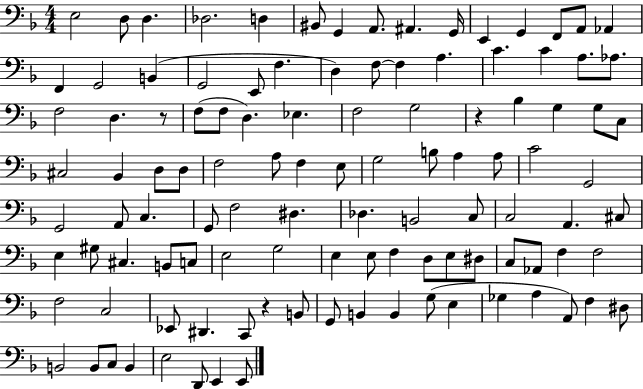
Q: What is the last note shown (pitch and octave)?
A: E2